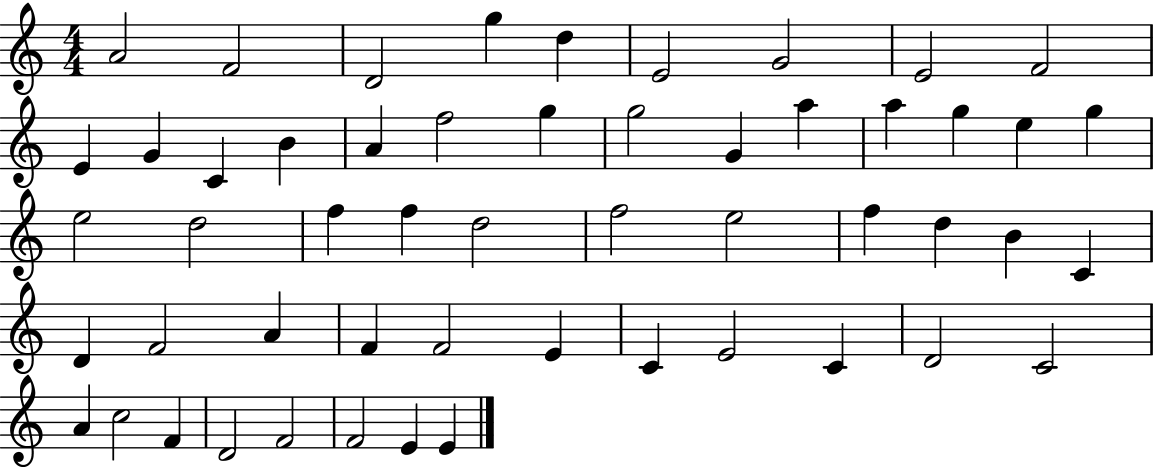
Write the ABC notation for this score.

X:1
T:
M:4/4
L:1/8
K:C
A4 F4 | D4 g2 d2 | E4 G4 | E4 F4 |
E2 G2 C2 B2 | A2 f4 g2 | g4 G2 a2 | a2 g2 e2 g2 |
e4 d4 | f2 f2 d4 | f4 e4 | f2 d2 B2 C2 |
D2 F4 A2 | F2 F4 E2 | C2 E4 C2 | D4 C4 |
A2 c4 F2 | D4 F4 | F4 E2 E2 |]